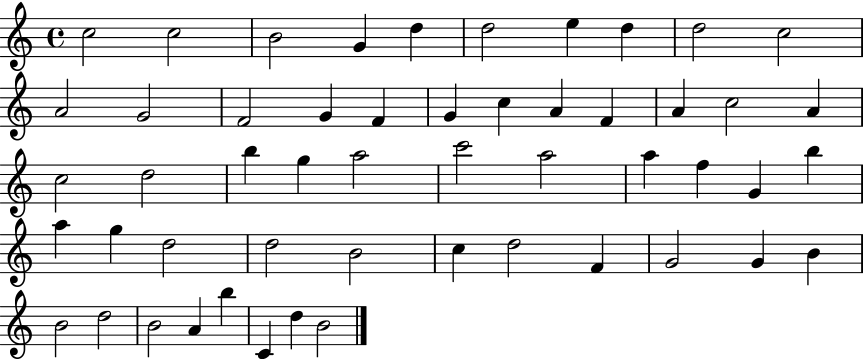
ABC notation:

X:1
T:
M:C
L:1/8
K:C
c4 c4 | B4 G2 d2 | d4 e2 d2 | d4 c4 |
A4 G4 | F4 G2 F2 | G2 c2 A2 F2 | A2 c4 A2 |
c4 d4 | b2 g2 a4 | c'4 a4 | a2 f2 G2 b2 |
a2 g2 d4 | d4 B4 | c2 d4 F2 | G4 G2 B2 |
B4 d4 | B4 A2 b2 | C2 d2 B4 |]